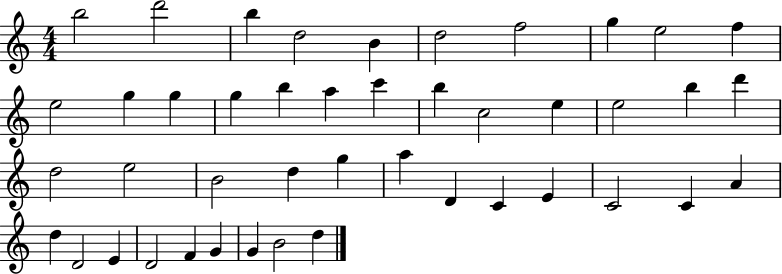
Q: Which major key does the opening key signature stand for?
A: C major